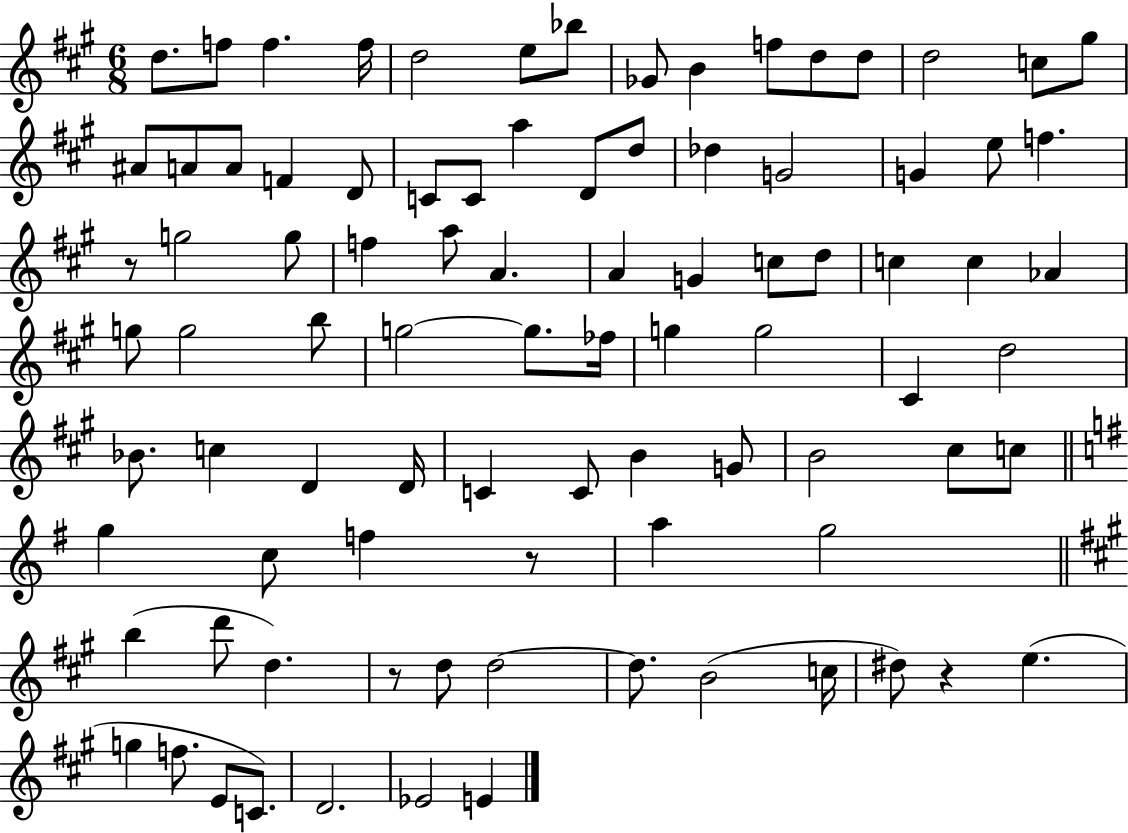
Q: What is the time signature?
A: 6/8